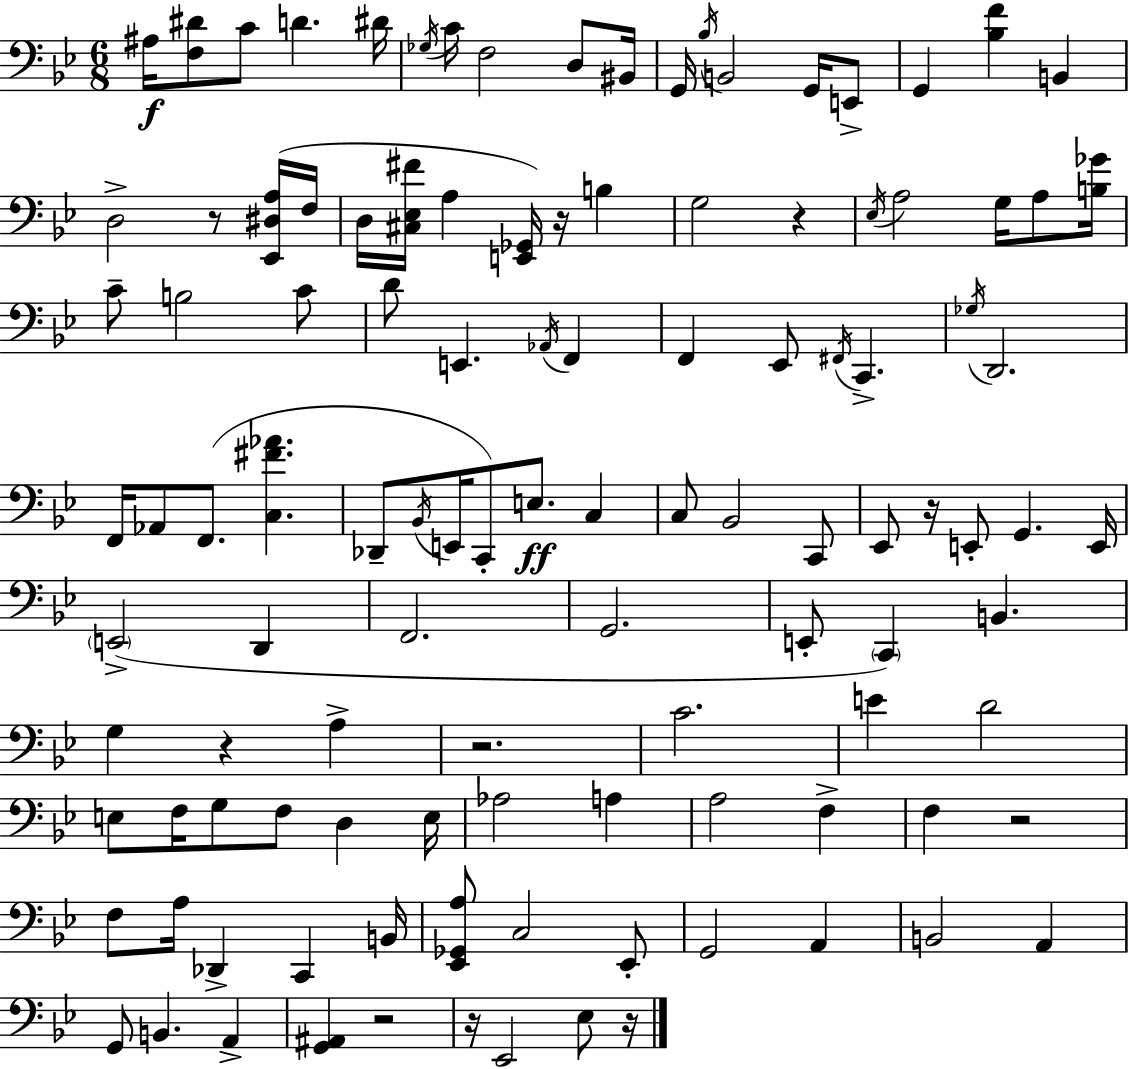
A#3/s [F3,D#4]/e C4/e D4/q. D#4/s {Gb3/s} C4/s F3/h D3/e B#2/s G2/s {Bb3/s} B2/h G2/s E2/e G2/q [Bb3,F4]/q B2/q D3/h R/e [Eb2,D#3,A3]/s F3/s D3/s [C#3,Eb3,F#4]/s A3/q [E2,Gb2]/s R/s B3/q G3/h R/q {Eb3/s} A3/h G3/s A3/e [B3,Gb4]/s C4/e B3/h C4/e D4/e E2/q. {Ab2/s} F2/q F2/q Eb2/e {F#2/s} C2/q. {Gb3/s} D2/h. F2/s Ab2/e F2/e. [C3,F#4,Ab4]/q. Db2/e {Bb2/s} E2/s C2/e E3/e. C3/q C3/e Bb2/h C2/e Eb2/e R/s E2/e G2/q. E2/s E2/h D2/q F2/h. G2/h. E2/e C2/q B2/q. G3/q R/q A3/q R/h. C4/h. E4/q D4/h E3/e F3/s G3/e F3/e D3/q E3/s Ab3/h A3/q A3/h F3/q F3/q R/h F3/e A3/s Db2/q C2/q B2/s [Eb2,Gb2,A3]/e C3/h Eb2/e G2/h A2/q B2/h A2/q G2/e B2/q. A2/q [G2,A#2]/q R/h R/s Eb2/h Eb3/e R/s